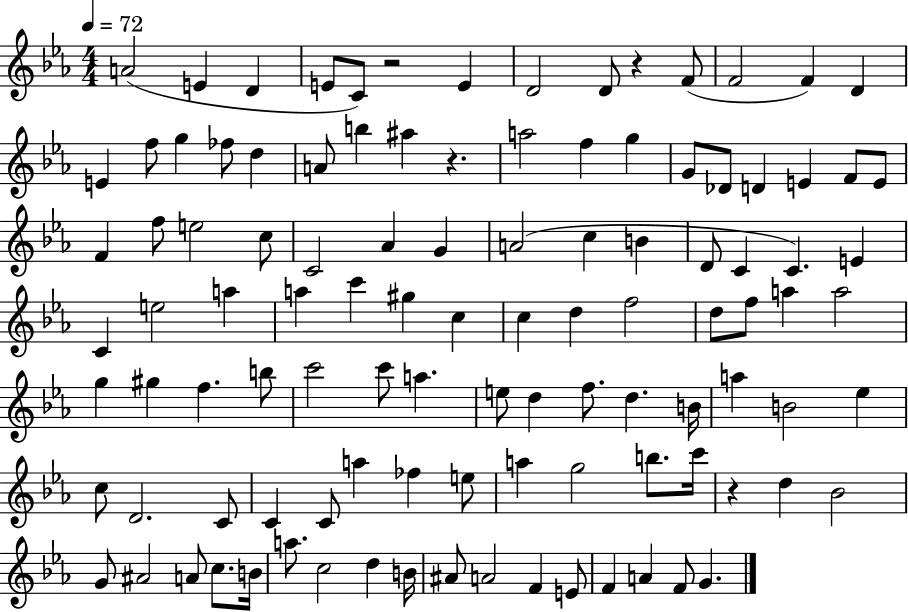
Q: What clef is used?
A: treble